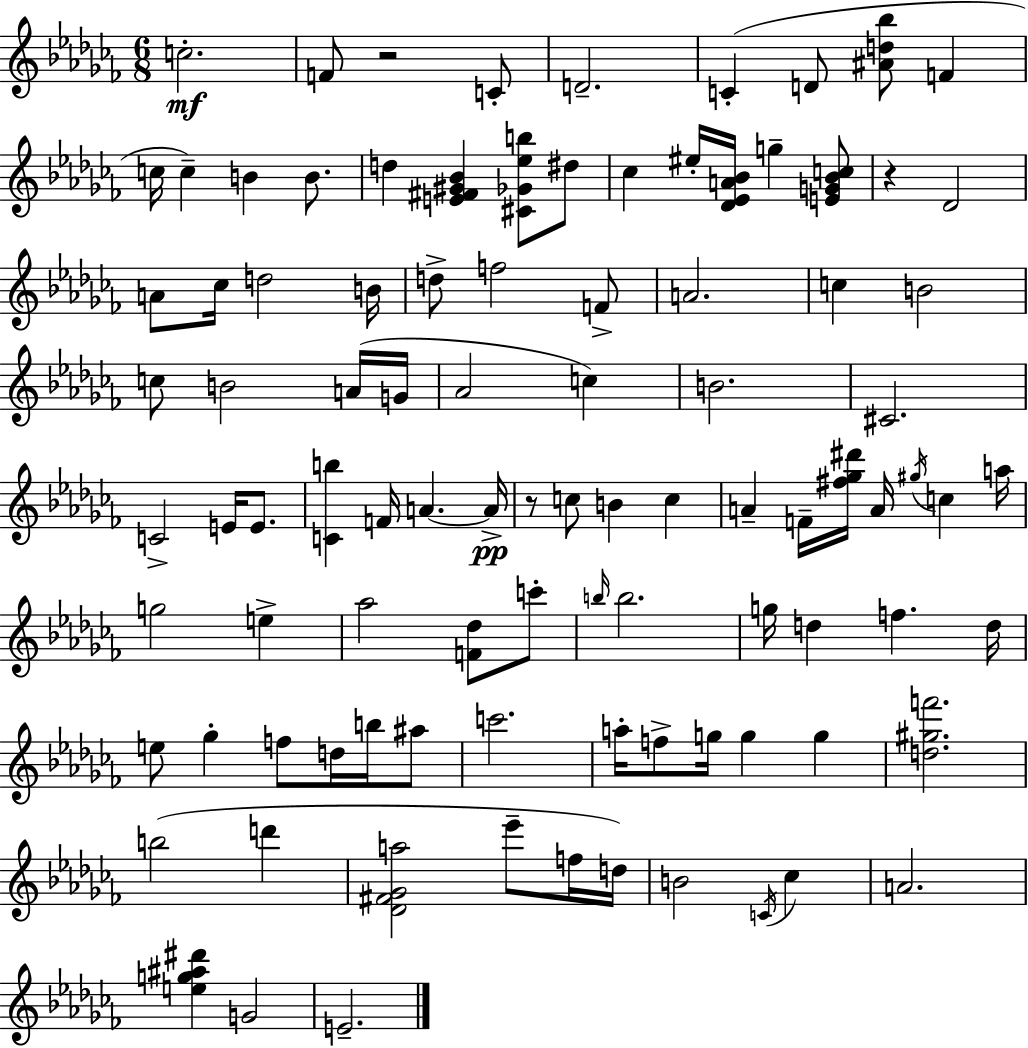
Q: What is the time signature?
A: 6/8